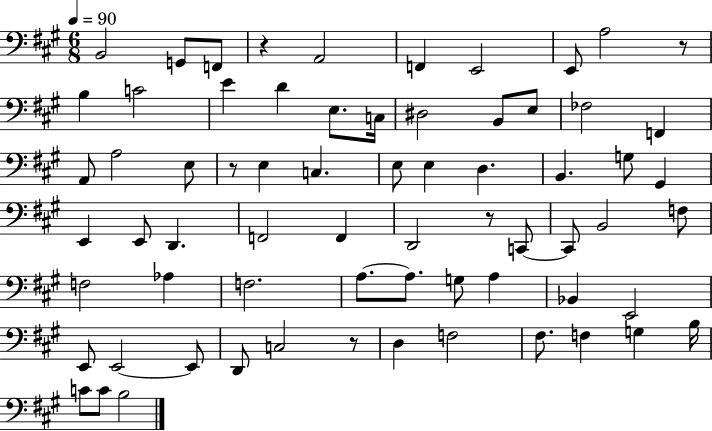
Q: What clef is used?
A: bass